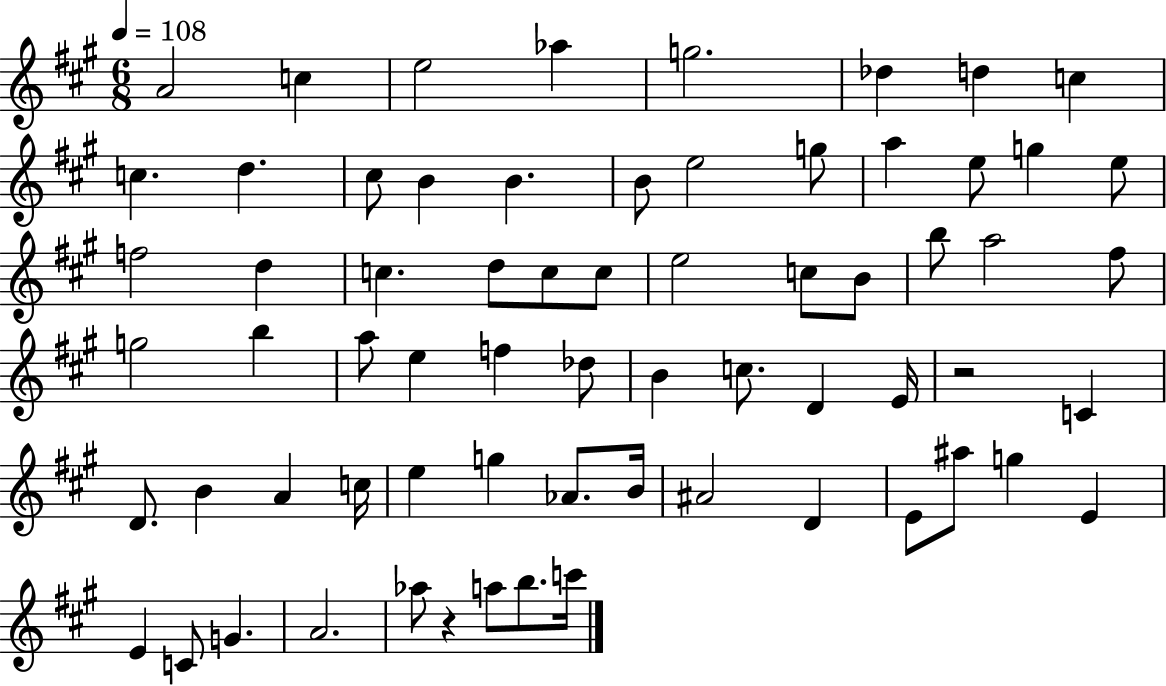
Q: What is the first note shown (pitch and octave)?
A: A4